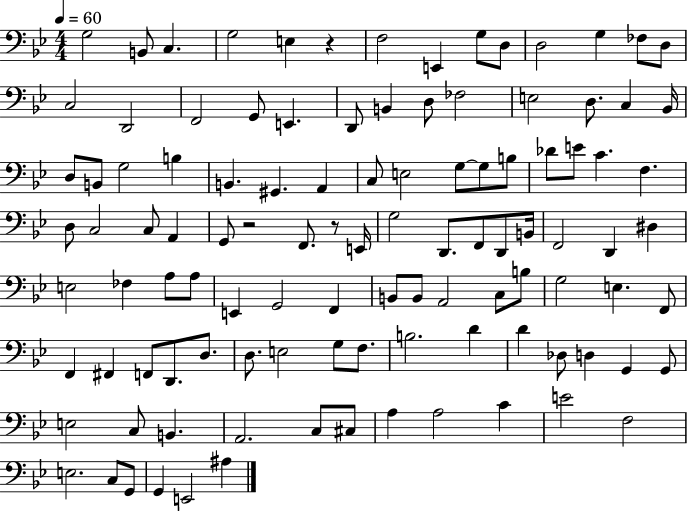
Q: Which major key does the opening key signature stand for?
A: Bb major